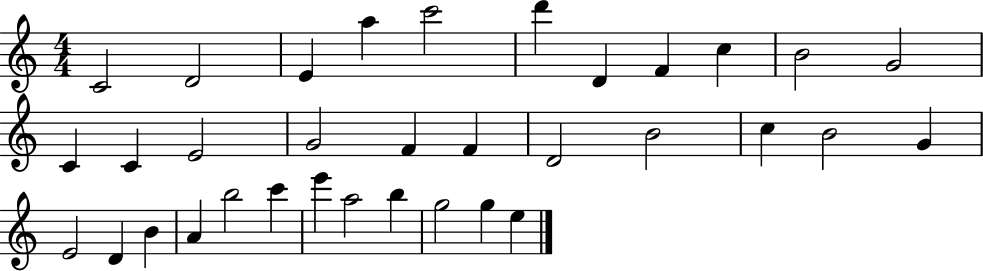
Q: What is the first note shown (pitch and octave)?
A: C4